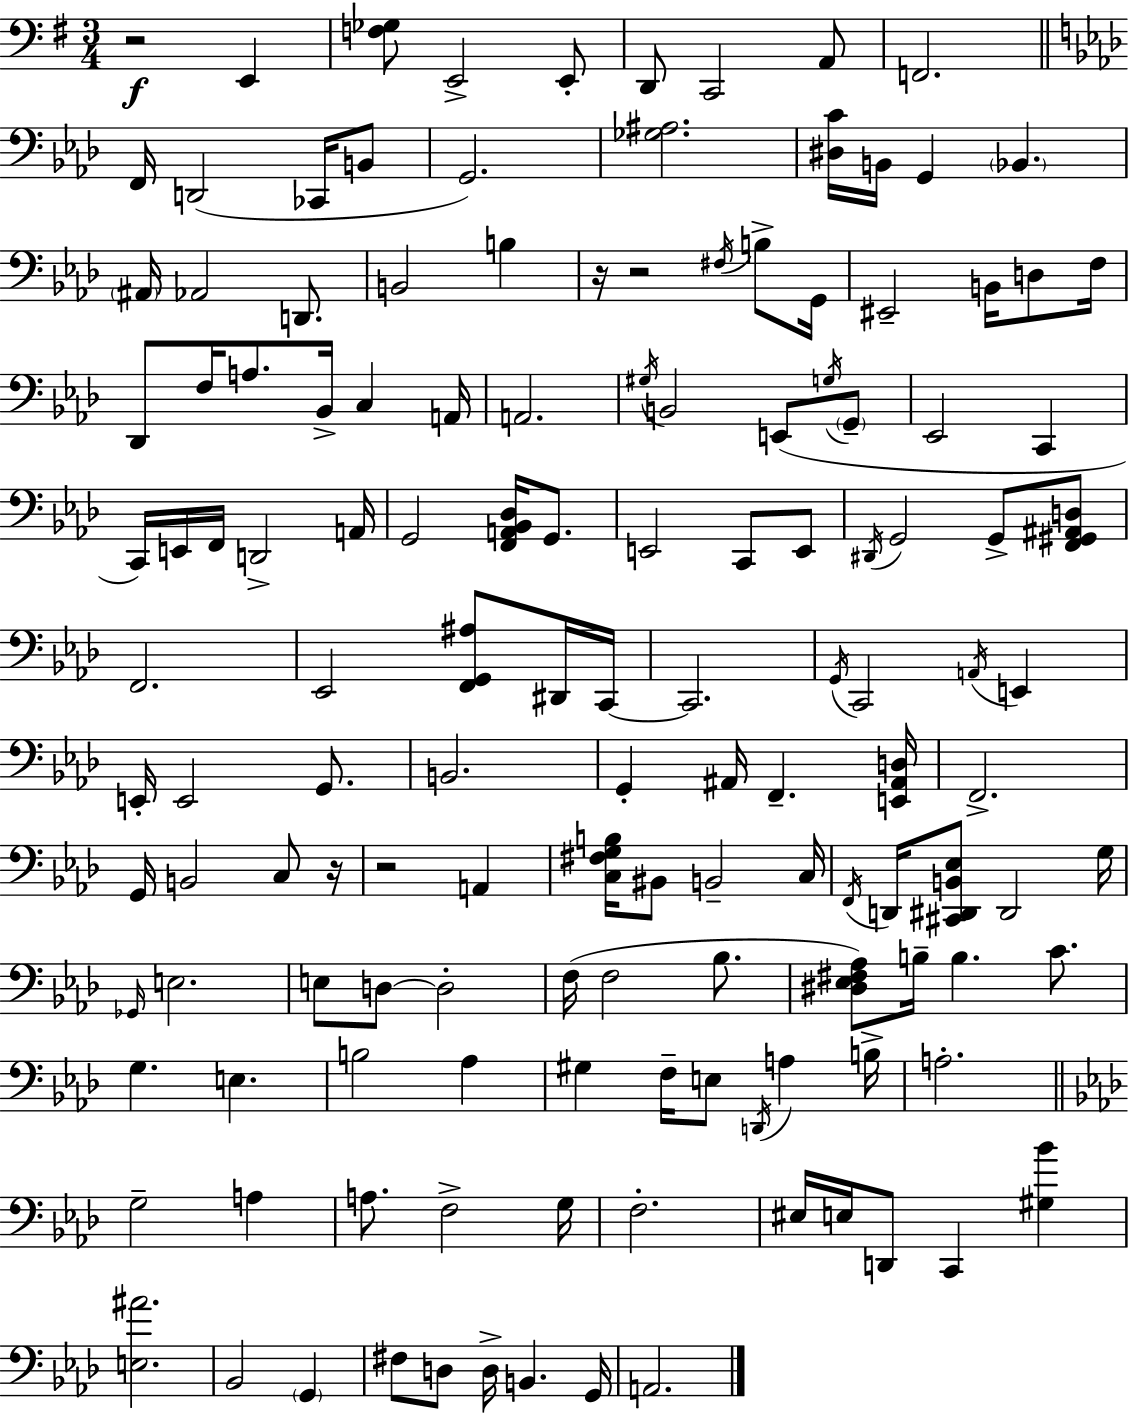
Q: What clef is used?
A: bass